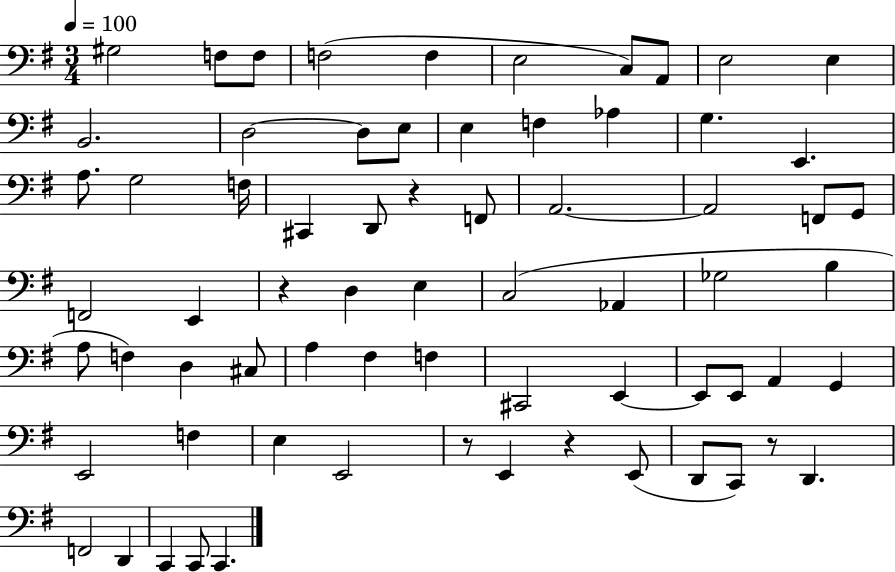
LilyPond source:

{
  \clef bass
  \numericTimeSignature
  \time 3/4
  \key g \major
  \tempo 4 = 100
  gis2 f8 f8 | f2( f4 | e2 c8) a,8 | e2 e4 | \break b,2. | d2~ d8 e8 | e4 f4 aes4 | g4. e,4. | \break a8. g2 f16 | cis,4 d,8 r4 f,8 | a,2.~ | a,2 f,8 g,8 | \break f,2 e,4 | r4 d4 e4 | c2( aes,4 | ges2 b4 | \break a8 f4) d4 cis8 | a4 fis4 f4 | cis,2 e,4~ | e,8 e,8 a,4 g,4 | \break e,2 f4 | e4 e,2 | r8 e,4 r4 e,8( | d,8 c,8) r8 d,4. | \break f,2 d,4 | c,4 c,8 c,4. | \bar "|."
}